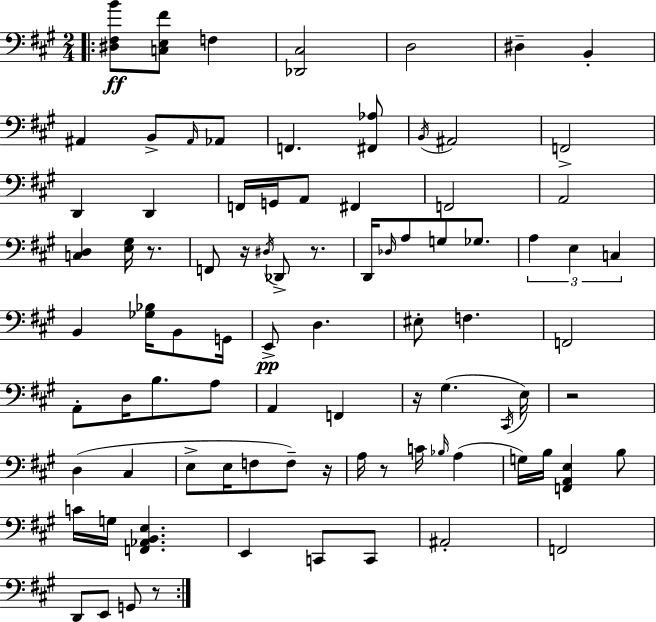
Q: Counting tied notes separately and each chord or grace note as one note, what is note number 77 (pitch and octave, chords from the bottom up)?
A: F2